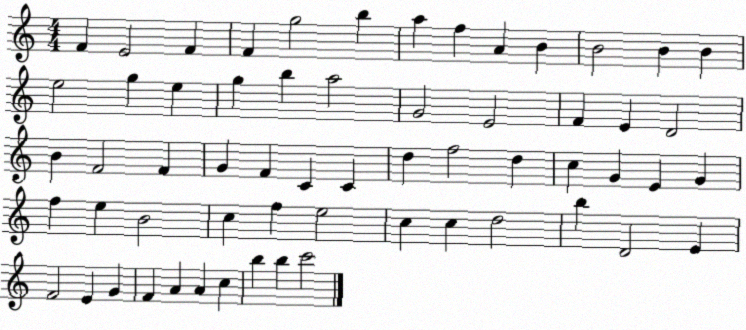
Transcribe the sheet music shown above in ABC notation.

X:1
T:
M:4/4
L:1/8
K:C
F2 E4 F2 | F2 g4 b2 | a2 f2 A2 B2 | B4 B2 B2 |
e4 g2 e2 | g2 b2 a4 | G4 E4 | F2 E2 D4 |
B2 F4 F2 | G2 F2 C2 C2 | d2 f4 d2 | c2 G2 E2 G2 |
f2 e2 B4 | c2 f2 e4 | c2 c2 d4 | b2 D4 E2 |
F4 E2 G2 | F2 A2 A2 c2 | b2 b2 c'4 |]